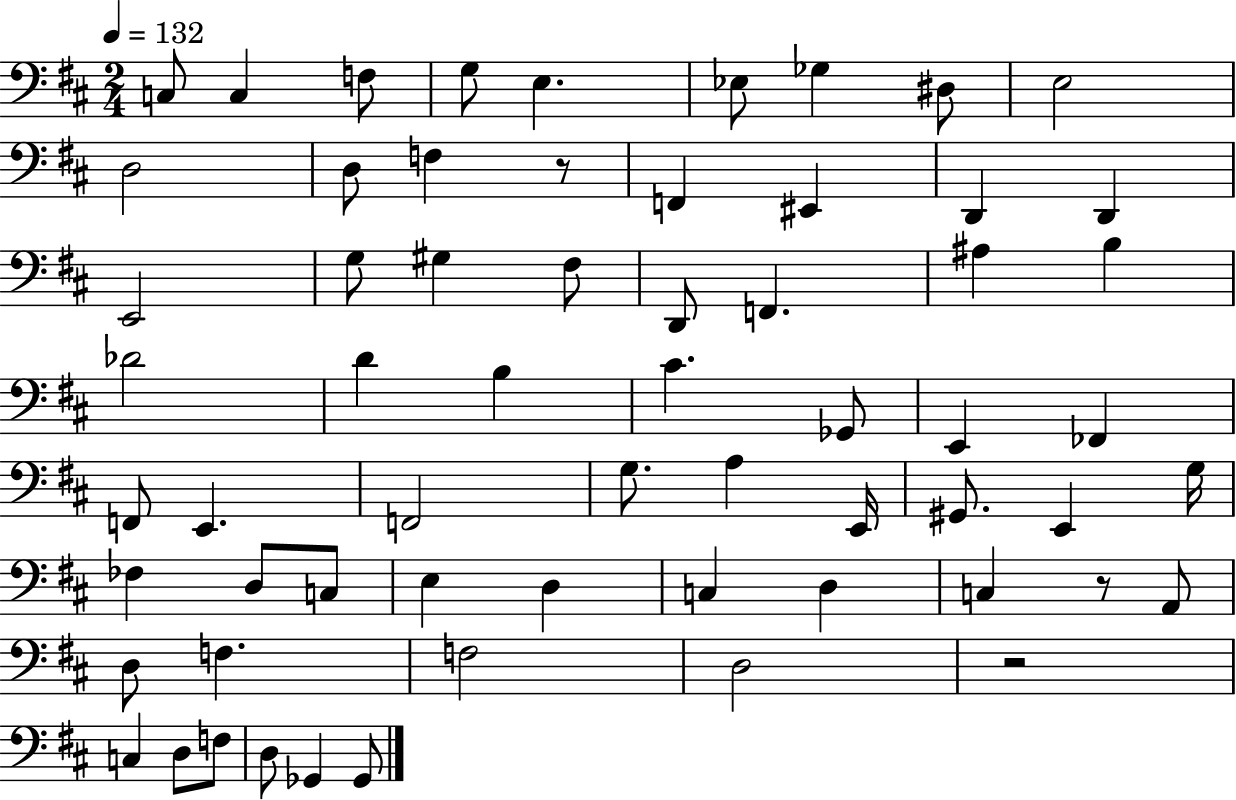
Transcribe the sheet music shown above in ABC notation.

X:1
T:
M:2/4
L:1/8
Q:1/4=132
K:D clef=bass
=C, =C,2 =F, | G, E,3 | _E, _G,2 ^D, | E,4 |
D,4 | D, =F,2 z | =F,,2 ^E,,2 | D,,2 D,,2 |
E,,4 | G, ^G,2 F, | D,, =F,,3 | ^A,2 B,2 |
_D4 | D2 B,2 | C3 _G,, | E,,2 _F,,2 |
=F,, E,,3 | =F,,4 | G,3/2 A,2 E,,/2 | ^G,,3/2 E,,2 =G,/2 |
_F,2 D, =C, | E,2 D,2 | =C,2 D,2 | =C,2 z A,, |
D, =F,3 | =F,4 | D,4 | z4 |
=C,2 D, =F, | D, _G,,2 _G,, |]